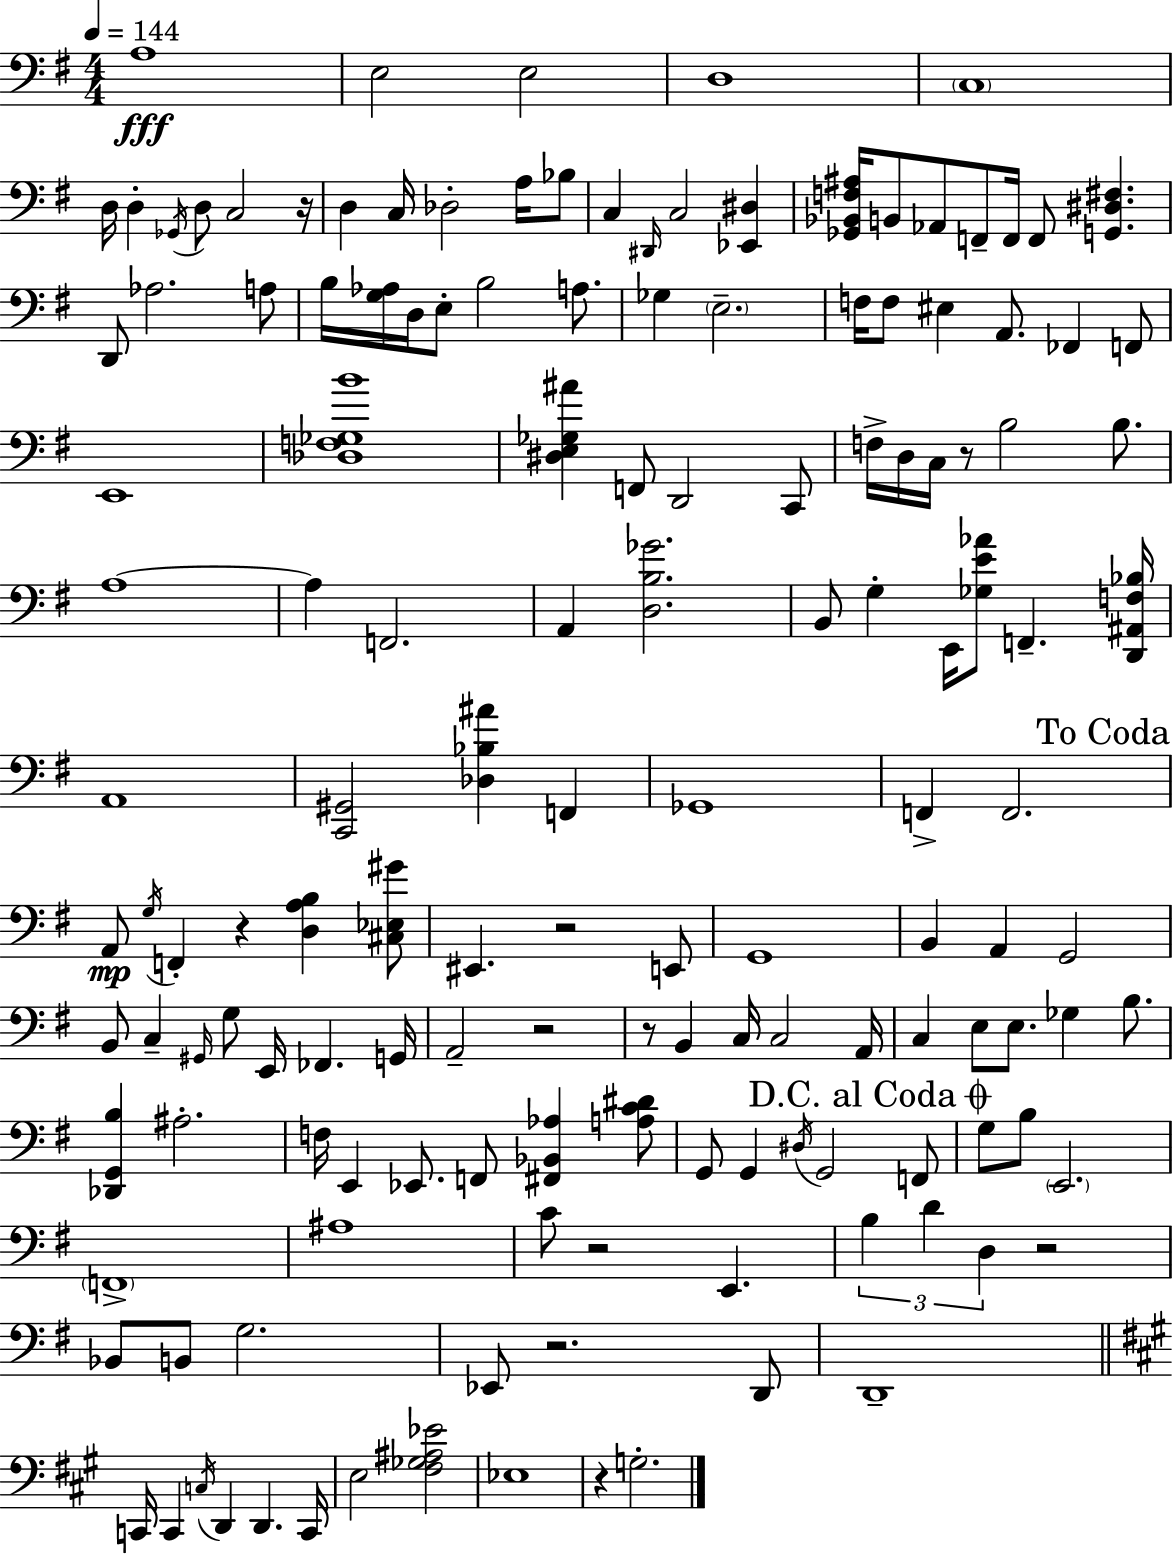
A3/w E3/h E3/h D3/w C3/w D3/s D3/q {Gb2/s} D3/e C3/h R/s D3/q C3/s Db3/h A3/s Bb3/e C3/q {D#2/s} C3/h [Eb2,D#3]/q [Gb2,Bb2,F3,A#3]/s B2/e Ab2/e F2/e F2/s F2/e [G2,D#3,F#3]/q. D2/e Ab3/h. A3/e B3/s [G3,Ab3]/s D3/s E3/e B3/h A3/e. Gb3/q E3/h. F3/s F3/e E#3/q A2/e. Fb2/q F2/e E2/w [Db3,F3,Gb3,B4]/w [D#3,E3,Gb3,A#4]/q F2/e D2/h C2/e F3/s D3/s C3/s R/e B3/h B3/e. A3/w A3/q F2/h. A2/q [D3,B3,Gb4]/h. B2/e G3/q E2/s [Gb3,E4,Ab4]/e F2/q. [D2,A#2,F3,Bb3]/s A2/w [C2,G#2]/h [Db3,Bb3,A#4]/q F2/q Gb2/w F2/q F2/h. A2/e {G3/s} F2/q R/q [D3,A3,B3]/q [C#3,Eb3,G#4]/e E#2/q. R/h E2/e G2/w B2/q A2/q G2/h B2/e C3/q {G#2/s} G3/e E2/s Fb2/q. G2/s A2/h R/h R/e B2/q C3/s C3/h A2/s C3/q E3/e E3/e. Gb3/q B3/e. [Db2,G2,B3]/q A#3/h. F3/s E2/q Eb2/e. F2/e [F#2,Bb2,Ab3]/q [A3,C4,D#4]/e G2/e G2/q {D#3/s} G2/h F2/e G3/e B3/e E2/h. F2/w A#3/w C4/e R/h E2/q. 3(B3/q D4/q D3/q) R/h Bb2/e B2/e G3/h. Eb2/e R/h. D2/e D2/w C2/s C2/q {C3/s} D2/q D2/q. C2/s E3/h [F#3,Gb3,A#3,Eb4]/h Eb3/w R/q G3/h.